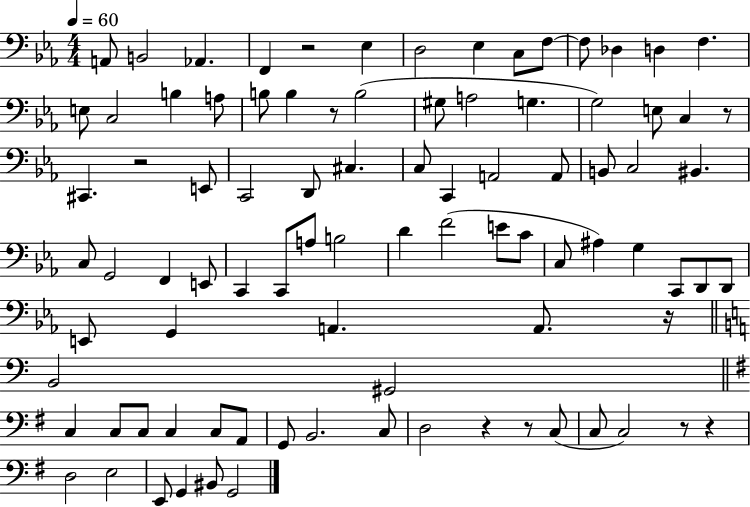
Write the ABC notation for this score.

X:1
T:
M:4/4
L:1/8
Q:1/4=60
K:Eb clef=bass
=A,, =B,,4 _A,,3 | F,,2 z4 E,2 | D,4 E,2 C, F,- | F, _D,2 =D,2 F,3 |
=E, C,4 =B,2 =A, | =B, =B,2 z (=B,4 | ^G, =A,4 =G,3 | G,4) =E, C,2 z |
^C,,3 z4 =E,, | C,,4 D,, ^C,3 | C, C,,2 =A,,4 =A,, | =B,, C,4 ^B,,3 |
C, G,,4 F,,2 =E,, | C,,2 C,, =A, =B,4 | D2 (F4 =E C | C, ^A,2) G,2 C,, D,, D,, |
=E,, G,,2 =A,,3 =A,,3/2 z/2 ||
K:C clef=bass
B,,4 ^G,,4 ||
K:Em clef=bass
C,2 C, C, C,2 C, A,, | G,, B,,6 C, | D,4 z2 z (C, | C, C,4) z z2 |
D,4 E,4 | E,, G,,2 ^B,, G,,4 |]